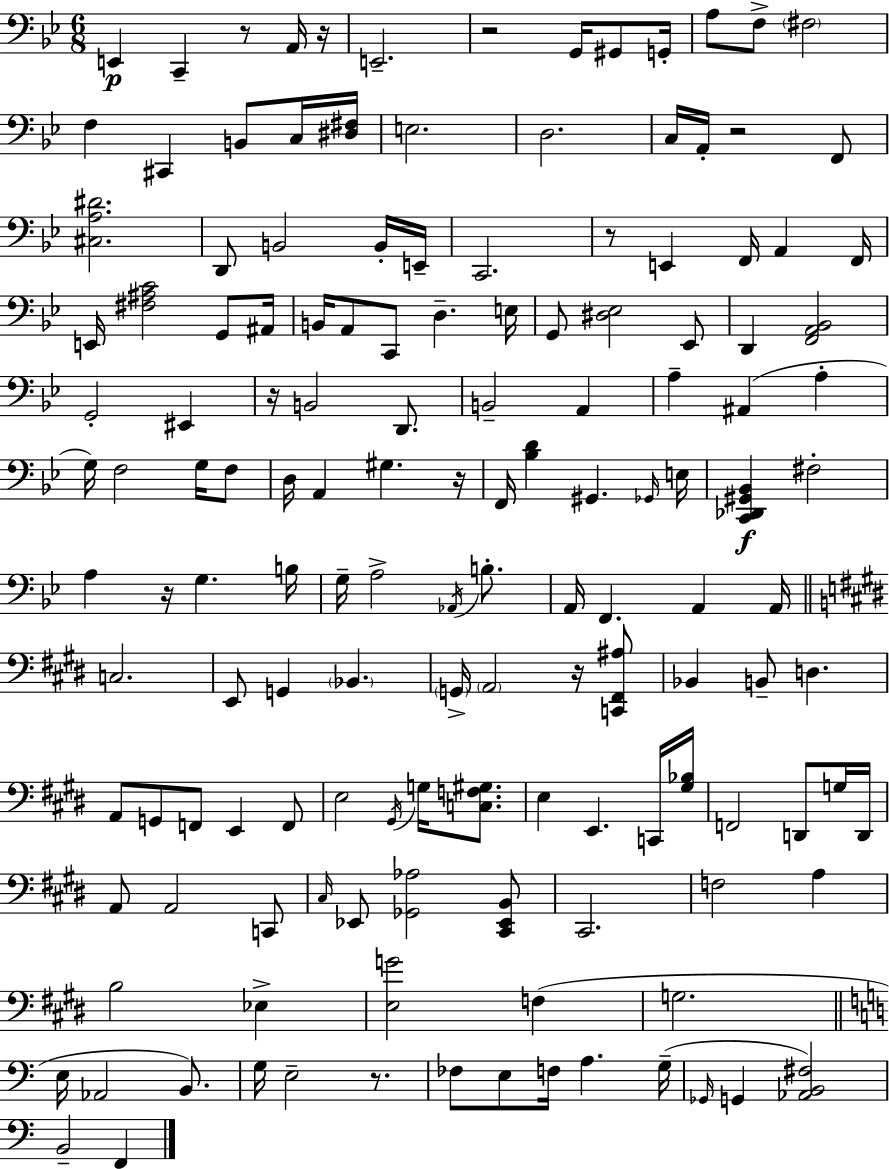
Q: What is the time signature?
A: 6/8